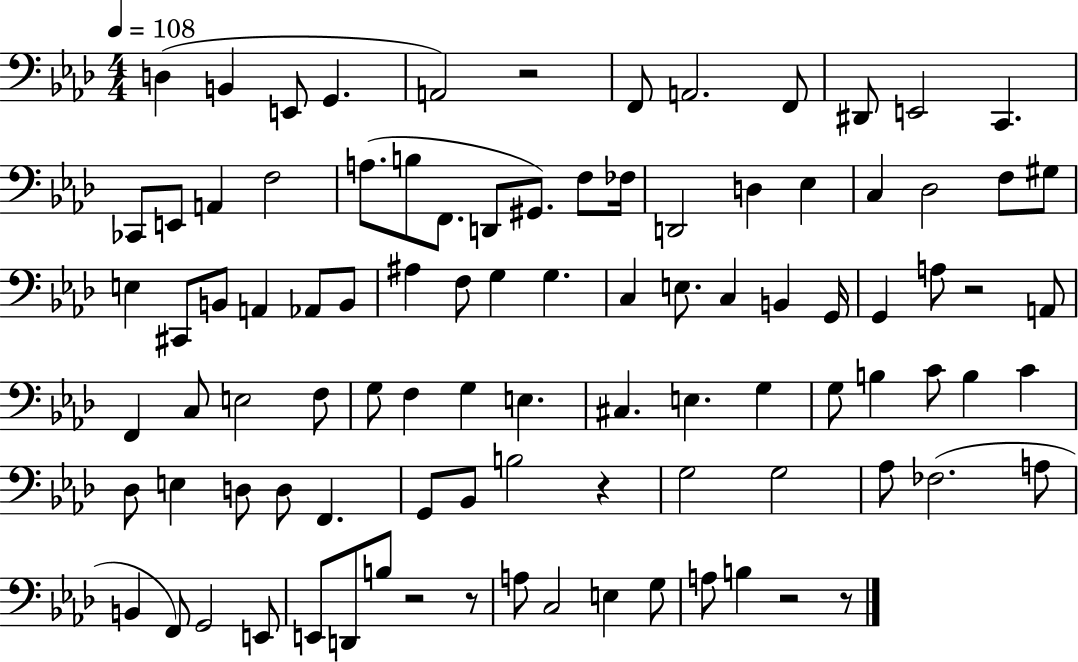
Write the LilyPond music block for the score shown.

{
  \clef bass
  \numericTimeSignature
  \time 4/4
  \key aes \major
  \tempo 4 = 108
  d4( b,4 e,8 g,4. | a,2) r2 | f,8 a,2. f,8 | dis,8 e,2 c,4. | \break ces,8 e,8 a,4 f2 | a8.( b8 f,8. d,8 gis,8.) f8 fes16 | d,2 d4 ees4 | c4 des2 f8 gis8 | \break e4 cis,8 b,8 a,4 aes,8 b,8 | ais4 f8 g4 g4. | c4 e8. c4 b,4 g,16 | g,4 a8 r2 a,8 | \break f,4 c8 e2 f8 | g8 f4 g4 e4. | cis4. e4. g4 | g8 b4 c'8 b4 c'4 | \break des8 e4 d8 d8 f,4. | g,8 bes,8 b2 r4 | g2 g2 | aes8 fes2.( a8 | \break b,4 f,8) g,2 e,8 | e,8 d,8 b8 r2 r8 | a8 c2 e4 g8 | a8 b4 r2 r8 | \break \bar "|."
}